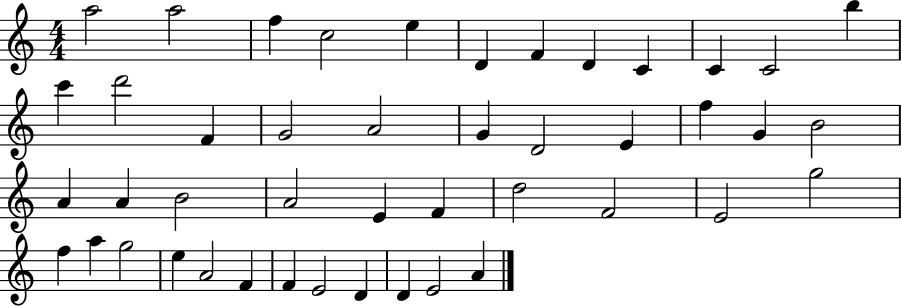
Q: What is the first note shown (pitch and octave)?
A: A5